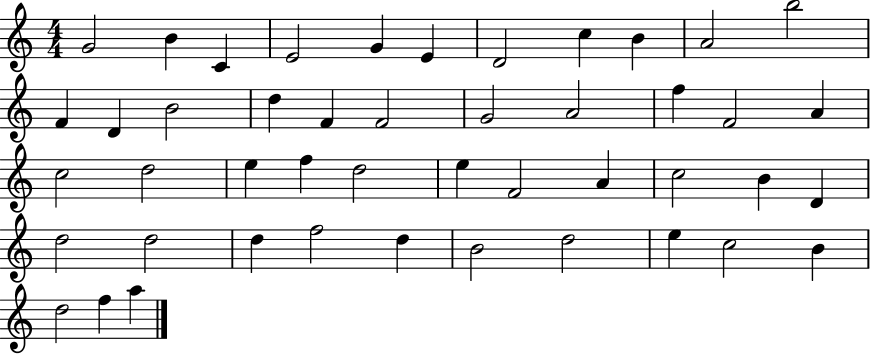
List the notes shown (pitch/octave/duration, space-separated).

G4/h B4/q C4/q E4/h G4/q E4/q D4/h C5/q B4/q A4/h B5/h F4/q D4/q B4/h D5/q F4/q F4/h G4/h A4/h F5/q F4/h A4/q C5/h D5/h E5/q F5/q D5/h E5/q F4/h A4/q C5/h B4/q D4/q D5/h D5/h D5/q F5/h D5/q B4/h D5/h E5/q C5/h B4/q D5/h F5/q A5/q